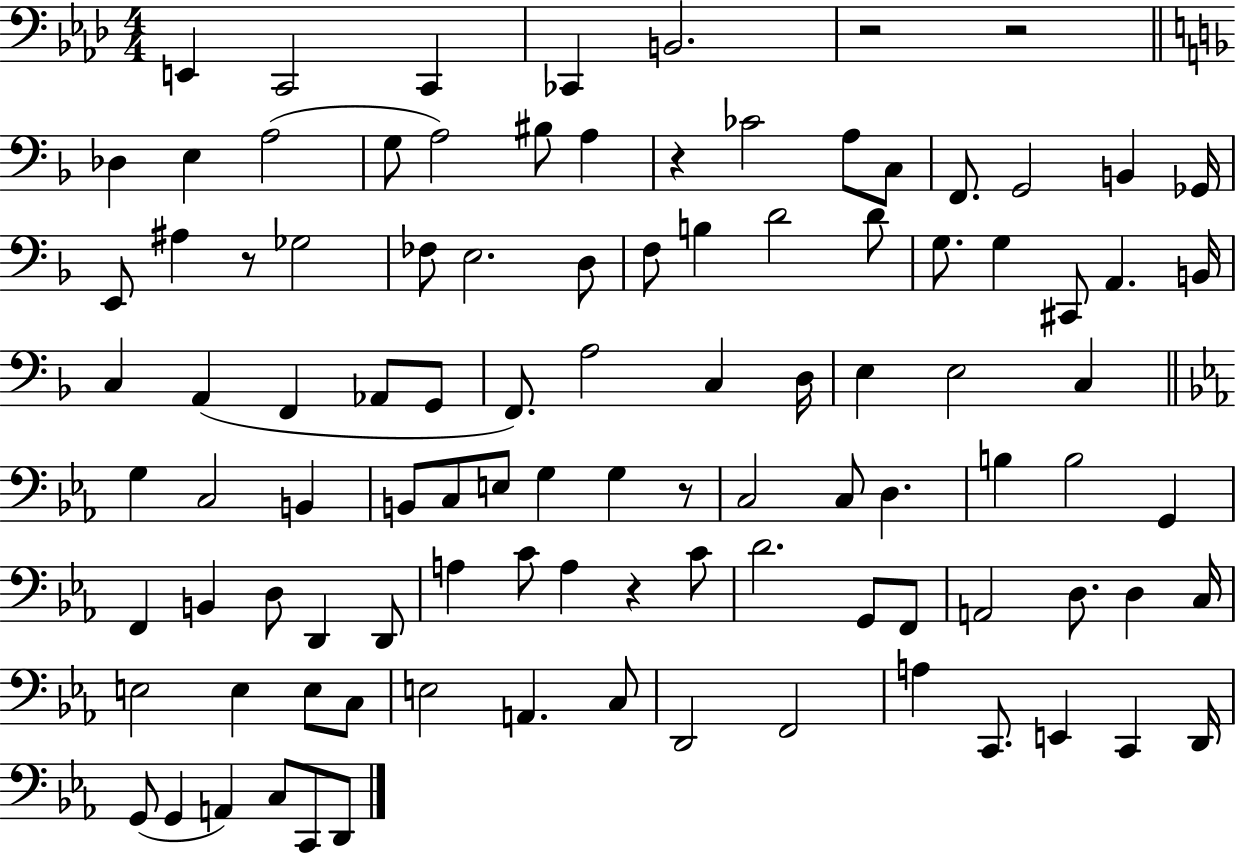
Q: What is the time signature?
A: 4/4